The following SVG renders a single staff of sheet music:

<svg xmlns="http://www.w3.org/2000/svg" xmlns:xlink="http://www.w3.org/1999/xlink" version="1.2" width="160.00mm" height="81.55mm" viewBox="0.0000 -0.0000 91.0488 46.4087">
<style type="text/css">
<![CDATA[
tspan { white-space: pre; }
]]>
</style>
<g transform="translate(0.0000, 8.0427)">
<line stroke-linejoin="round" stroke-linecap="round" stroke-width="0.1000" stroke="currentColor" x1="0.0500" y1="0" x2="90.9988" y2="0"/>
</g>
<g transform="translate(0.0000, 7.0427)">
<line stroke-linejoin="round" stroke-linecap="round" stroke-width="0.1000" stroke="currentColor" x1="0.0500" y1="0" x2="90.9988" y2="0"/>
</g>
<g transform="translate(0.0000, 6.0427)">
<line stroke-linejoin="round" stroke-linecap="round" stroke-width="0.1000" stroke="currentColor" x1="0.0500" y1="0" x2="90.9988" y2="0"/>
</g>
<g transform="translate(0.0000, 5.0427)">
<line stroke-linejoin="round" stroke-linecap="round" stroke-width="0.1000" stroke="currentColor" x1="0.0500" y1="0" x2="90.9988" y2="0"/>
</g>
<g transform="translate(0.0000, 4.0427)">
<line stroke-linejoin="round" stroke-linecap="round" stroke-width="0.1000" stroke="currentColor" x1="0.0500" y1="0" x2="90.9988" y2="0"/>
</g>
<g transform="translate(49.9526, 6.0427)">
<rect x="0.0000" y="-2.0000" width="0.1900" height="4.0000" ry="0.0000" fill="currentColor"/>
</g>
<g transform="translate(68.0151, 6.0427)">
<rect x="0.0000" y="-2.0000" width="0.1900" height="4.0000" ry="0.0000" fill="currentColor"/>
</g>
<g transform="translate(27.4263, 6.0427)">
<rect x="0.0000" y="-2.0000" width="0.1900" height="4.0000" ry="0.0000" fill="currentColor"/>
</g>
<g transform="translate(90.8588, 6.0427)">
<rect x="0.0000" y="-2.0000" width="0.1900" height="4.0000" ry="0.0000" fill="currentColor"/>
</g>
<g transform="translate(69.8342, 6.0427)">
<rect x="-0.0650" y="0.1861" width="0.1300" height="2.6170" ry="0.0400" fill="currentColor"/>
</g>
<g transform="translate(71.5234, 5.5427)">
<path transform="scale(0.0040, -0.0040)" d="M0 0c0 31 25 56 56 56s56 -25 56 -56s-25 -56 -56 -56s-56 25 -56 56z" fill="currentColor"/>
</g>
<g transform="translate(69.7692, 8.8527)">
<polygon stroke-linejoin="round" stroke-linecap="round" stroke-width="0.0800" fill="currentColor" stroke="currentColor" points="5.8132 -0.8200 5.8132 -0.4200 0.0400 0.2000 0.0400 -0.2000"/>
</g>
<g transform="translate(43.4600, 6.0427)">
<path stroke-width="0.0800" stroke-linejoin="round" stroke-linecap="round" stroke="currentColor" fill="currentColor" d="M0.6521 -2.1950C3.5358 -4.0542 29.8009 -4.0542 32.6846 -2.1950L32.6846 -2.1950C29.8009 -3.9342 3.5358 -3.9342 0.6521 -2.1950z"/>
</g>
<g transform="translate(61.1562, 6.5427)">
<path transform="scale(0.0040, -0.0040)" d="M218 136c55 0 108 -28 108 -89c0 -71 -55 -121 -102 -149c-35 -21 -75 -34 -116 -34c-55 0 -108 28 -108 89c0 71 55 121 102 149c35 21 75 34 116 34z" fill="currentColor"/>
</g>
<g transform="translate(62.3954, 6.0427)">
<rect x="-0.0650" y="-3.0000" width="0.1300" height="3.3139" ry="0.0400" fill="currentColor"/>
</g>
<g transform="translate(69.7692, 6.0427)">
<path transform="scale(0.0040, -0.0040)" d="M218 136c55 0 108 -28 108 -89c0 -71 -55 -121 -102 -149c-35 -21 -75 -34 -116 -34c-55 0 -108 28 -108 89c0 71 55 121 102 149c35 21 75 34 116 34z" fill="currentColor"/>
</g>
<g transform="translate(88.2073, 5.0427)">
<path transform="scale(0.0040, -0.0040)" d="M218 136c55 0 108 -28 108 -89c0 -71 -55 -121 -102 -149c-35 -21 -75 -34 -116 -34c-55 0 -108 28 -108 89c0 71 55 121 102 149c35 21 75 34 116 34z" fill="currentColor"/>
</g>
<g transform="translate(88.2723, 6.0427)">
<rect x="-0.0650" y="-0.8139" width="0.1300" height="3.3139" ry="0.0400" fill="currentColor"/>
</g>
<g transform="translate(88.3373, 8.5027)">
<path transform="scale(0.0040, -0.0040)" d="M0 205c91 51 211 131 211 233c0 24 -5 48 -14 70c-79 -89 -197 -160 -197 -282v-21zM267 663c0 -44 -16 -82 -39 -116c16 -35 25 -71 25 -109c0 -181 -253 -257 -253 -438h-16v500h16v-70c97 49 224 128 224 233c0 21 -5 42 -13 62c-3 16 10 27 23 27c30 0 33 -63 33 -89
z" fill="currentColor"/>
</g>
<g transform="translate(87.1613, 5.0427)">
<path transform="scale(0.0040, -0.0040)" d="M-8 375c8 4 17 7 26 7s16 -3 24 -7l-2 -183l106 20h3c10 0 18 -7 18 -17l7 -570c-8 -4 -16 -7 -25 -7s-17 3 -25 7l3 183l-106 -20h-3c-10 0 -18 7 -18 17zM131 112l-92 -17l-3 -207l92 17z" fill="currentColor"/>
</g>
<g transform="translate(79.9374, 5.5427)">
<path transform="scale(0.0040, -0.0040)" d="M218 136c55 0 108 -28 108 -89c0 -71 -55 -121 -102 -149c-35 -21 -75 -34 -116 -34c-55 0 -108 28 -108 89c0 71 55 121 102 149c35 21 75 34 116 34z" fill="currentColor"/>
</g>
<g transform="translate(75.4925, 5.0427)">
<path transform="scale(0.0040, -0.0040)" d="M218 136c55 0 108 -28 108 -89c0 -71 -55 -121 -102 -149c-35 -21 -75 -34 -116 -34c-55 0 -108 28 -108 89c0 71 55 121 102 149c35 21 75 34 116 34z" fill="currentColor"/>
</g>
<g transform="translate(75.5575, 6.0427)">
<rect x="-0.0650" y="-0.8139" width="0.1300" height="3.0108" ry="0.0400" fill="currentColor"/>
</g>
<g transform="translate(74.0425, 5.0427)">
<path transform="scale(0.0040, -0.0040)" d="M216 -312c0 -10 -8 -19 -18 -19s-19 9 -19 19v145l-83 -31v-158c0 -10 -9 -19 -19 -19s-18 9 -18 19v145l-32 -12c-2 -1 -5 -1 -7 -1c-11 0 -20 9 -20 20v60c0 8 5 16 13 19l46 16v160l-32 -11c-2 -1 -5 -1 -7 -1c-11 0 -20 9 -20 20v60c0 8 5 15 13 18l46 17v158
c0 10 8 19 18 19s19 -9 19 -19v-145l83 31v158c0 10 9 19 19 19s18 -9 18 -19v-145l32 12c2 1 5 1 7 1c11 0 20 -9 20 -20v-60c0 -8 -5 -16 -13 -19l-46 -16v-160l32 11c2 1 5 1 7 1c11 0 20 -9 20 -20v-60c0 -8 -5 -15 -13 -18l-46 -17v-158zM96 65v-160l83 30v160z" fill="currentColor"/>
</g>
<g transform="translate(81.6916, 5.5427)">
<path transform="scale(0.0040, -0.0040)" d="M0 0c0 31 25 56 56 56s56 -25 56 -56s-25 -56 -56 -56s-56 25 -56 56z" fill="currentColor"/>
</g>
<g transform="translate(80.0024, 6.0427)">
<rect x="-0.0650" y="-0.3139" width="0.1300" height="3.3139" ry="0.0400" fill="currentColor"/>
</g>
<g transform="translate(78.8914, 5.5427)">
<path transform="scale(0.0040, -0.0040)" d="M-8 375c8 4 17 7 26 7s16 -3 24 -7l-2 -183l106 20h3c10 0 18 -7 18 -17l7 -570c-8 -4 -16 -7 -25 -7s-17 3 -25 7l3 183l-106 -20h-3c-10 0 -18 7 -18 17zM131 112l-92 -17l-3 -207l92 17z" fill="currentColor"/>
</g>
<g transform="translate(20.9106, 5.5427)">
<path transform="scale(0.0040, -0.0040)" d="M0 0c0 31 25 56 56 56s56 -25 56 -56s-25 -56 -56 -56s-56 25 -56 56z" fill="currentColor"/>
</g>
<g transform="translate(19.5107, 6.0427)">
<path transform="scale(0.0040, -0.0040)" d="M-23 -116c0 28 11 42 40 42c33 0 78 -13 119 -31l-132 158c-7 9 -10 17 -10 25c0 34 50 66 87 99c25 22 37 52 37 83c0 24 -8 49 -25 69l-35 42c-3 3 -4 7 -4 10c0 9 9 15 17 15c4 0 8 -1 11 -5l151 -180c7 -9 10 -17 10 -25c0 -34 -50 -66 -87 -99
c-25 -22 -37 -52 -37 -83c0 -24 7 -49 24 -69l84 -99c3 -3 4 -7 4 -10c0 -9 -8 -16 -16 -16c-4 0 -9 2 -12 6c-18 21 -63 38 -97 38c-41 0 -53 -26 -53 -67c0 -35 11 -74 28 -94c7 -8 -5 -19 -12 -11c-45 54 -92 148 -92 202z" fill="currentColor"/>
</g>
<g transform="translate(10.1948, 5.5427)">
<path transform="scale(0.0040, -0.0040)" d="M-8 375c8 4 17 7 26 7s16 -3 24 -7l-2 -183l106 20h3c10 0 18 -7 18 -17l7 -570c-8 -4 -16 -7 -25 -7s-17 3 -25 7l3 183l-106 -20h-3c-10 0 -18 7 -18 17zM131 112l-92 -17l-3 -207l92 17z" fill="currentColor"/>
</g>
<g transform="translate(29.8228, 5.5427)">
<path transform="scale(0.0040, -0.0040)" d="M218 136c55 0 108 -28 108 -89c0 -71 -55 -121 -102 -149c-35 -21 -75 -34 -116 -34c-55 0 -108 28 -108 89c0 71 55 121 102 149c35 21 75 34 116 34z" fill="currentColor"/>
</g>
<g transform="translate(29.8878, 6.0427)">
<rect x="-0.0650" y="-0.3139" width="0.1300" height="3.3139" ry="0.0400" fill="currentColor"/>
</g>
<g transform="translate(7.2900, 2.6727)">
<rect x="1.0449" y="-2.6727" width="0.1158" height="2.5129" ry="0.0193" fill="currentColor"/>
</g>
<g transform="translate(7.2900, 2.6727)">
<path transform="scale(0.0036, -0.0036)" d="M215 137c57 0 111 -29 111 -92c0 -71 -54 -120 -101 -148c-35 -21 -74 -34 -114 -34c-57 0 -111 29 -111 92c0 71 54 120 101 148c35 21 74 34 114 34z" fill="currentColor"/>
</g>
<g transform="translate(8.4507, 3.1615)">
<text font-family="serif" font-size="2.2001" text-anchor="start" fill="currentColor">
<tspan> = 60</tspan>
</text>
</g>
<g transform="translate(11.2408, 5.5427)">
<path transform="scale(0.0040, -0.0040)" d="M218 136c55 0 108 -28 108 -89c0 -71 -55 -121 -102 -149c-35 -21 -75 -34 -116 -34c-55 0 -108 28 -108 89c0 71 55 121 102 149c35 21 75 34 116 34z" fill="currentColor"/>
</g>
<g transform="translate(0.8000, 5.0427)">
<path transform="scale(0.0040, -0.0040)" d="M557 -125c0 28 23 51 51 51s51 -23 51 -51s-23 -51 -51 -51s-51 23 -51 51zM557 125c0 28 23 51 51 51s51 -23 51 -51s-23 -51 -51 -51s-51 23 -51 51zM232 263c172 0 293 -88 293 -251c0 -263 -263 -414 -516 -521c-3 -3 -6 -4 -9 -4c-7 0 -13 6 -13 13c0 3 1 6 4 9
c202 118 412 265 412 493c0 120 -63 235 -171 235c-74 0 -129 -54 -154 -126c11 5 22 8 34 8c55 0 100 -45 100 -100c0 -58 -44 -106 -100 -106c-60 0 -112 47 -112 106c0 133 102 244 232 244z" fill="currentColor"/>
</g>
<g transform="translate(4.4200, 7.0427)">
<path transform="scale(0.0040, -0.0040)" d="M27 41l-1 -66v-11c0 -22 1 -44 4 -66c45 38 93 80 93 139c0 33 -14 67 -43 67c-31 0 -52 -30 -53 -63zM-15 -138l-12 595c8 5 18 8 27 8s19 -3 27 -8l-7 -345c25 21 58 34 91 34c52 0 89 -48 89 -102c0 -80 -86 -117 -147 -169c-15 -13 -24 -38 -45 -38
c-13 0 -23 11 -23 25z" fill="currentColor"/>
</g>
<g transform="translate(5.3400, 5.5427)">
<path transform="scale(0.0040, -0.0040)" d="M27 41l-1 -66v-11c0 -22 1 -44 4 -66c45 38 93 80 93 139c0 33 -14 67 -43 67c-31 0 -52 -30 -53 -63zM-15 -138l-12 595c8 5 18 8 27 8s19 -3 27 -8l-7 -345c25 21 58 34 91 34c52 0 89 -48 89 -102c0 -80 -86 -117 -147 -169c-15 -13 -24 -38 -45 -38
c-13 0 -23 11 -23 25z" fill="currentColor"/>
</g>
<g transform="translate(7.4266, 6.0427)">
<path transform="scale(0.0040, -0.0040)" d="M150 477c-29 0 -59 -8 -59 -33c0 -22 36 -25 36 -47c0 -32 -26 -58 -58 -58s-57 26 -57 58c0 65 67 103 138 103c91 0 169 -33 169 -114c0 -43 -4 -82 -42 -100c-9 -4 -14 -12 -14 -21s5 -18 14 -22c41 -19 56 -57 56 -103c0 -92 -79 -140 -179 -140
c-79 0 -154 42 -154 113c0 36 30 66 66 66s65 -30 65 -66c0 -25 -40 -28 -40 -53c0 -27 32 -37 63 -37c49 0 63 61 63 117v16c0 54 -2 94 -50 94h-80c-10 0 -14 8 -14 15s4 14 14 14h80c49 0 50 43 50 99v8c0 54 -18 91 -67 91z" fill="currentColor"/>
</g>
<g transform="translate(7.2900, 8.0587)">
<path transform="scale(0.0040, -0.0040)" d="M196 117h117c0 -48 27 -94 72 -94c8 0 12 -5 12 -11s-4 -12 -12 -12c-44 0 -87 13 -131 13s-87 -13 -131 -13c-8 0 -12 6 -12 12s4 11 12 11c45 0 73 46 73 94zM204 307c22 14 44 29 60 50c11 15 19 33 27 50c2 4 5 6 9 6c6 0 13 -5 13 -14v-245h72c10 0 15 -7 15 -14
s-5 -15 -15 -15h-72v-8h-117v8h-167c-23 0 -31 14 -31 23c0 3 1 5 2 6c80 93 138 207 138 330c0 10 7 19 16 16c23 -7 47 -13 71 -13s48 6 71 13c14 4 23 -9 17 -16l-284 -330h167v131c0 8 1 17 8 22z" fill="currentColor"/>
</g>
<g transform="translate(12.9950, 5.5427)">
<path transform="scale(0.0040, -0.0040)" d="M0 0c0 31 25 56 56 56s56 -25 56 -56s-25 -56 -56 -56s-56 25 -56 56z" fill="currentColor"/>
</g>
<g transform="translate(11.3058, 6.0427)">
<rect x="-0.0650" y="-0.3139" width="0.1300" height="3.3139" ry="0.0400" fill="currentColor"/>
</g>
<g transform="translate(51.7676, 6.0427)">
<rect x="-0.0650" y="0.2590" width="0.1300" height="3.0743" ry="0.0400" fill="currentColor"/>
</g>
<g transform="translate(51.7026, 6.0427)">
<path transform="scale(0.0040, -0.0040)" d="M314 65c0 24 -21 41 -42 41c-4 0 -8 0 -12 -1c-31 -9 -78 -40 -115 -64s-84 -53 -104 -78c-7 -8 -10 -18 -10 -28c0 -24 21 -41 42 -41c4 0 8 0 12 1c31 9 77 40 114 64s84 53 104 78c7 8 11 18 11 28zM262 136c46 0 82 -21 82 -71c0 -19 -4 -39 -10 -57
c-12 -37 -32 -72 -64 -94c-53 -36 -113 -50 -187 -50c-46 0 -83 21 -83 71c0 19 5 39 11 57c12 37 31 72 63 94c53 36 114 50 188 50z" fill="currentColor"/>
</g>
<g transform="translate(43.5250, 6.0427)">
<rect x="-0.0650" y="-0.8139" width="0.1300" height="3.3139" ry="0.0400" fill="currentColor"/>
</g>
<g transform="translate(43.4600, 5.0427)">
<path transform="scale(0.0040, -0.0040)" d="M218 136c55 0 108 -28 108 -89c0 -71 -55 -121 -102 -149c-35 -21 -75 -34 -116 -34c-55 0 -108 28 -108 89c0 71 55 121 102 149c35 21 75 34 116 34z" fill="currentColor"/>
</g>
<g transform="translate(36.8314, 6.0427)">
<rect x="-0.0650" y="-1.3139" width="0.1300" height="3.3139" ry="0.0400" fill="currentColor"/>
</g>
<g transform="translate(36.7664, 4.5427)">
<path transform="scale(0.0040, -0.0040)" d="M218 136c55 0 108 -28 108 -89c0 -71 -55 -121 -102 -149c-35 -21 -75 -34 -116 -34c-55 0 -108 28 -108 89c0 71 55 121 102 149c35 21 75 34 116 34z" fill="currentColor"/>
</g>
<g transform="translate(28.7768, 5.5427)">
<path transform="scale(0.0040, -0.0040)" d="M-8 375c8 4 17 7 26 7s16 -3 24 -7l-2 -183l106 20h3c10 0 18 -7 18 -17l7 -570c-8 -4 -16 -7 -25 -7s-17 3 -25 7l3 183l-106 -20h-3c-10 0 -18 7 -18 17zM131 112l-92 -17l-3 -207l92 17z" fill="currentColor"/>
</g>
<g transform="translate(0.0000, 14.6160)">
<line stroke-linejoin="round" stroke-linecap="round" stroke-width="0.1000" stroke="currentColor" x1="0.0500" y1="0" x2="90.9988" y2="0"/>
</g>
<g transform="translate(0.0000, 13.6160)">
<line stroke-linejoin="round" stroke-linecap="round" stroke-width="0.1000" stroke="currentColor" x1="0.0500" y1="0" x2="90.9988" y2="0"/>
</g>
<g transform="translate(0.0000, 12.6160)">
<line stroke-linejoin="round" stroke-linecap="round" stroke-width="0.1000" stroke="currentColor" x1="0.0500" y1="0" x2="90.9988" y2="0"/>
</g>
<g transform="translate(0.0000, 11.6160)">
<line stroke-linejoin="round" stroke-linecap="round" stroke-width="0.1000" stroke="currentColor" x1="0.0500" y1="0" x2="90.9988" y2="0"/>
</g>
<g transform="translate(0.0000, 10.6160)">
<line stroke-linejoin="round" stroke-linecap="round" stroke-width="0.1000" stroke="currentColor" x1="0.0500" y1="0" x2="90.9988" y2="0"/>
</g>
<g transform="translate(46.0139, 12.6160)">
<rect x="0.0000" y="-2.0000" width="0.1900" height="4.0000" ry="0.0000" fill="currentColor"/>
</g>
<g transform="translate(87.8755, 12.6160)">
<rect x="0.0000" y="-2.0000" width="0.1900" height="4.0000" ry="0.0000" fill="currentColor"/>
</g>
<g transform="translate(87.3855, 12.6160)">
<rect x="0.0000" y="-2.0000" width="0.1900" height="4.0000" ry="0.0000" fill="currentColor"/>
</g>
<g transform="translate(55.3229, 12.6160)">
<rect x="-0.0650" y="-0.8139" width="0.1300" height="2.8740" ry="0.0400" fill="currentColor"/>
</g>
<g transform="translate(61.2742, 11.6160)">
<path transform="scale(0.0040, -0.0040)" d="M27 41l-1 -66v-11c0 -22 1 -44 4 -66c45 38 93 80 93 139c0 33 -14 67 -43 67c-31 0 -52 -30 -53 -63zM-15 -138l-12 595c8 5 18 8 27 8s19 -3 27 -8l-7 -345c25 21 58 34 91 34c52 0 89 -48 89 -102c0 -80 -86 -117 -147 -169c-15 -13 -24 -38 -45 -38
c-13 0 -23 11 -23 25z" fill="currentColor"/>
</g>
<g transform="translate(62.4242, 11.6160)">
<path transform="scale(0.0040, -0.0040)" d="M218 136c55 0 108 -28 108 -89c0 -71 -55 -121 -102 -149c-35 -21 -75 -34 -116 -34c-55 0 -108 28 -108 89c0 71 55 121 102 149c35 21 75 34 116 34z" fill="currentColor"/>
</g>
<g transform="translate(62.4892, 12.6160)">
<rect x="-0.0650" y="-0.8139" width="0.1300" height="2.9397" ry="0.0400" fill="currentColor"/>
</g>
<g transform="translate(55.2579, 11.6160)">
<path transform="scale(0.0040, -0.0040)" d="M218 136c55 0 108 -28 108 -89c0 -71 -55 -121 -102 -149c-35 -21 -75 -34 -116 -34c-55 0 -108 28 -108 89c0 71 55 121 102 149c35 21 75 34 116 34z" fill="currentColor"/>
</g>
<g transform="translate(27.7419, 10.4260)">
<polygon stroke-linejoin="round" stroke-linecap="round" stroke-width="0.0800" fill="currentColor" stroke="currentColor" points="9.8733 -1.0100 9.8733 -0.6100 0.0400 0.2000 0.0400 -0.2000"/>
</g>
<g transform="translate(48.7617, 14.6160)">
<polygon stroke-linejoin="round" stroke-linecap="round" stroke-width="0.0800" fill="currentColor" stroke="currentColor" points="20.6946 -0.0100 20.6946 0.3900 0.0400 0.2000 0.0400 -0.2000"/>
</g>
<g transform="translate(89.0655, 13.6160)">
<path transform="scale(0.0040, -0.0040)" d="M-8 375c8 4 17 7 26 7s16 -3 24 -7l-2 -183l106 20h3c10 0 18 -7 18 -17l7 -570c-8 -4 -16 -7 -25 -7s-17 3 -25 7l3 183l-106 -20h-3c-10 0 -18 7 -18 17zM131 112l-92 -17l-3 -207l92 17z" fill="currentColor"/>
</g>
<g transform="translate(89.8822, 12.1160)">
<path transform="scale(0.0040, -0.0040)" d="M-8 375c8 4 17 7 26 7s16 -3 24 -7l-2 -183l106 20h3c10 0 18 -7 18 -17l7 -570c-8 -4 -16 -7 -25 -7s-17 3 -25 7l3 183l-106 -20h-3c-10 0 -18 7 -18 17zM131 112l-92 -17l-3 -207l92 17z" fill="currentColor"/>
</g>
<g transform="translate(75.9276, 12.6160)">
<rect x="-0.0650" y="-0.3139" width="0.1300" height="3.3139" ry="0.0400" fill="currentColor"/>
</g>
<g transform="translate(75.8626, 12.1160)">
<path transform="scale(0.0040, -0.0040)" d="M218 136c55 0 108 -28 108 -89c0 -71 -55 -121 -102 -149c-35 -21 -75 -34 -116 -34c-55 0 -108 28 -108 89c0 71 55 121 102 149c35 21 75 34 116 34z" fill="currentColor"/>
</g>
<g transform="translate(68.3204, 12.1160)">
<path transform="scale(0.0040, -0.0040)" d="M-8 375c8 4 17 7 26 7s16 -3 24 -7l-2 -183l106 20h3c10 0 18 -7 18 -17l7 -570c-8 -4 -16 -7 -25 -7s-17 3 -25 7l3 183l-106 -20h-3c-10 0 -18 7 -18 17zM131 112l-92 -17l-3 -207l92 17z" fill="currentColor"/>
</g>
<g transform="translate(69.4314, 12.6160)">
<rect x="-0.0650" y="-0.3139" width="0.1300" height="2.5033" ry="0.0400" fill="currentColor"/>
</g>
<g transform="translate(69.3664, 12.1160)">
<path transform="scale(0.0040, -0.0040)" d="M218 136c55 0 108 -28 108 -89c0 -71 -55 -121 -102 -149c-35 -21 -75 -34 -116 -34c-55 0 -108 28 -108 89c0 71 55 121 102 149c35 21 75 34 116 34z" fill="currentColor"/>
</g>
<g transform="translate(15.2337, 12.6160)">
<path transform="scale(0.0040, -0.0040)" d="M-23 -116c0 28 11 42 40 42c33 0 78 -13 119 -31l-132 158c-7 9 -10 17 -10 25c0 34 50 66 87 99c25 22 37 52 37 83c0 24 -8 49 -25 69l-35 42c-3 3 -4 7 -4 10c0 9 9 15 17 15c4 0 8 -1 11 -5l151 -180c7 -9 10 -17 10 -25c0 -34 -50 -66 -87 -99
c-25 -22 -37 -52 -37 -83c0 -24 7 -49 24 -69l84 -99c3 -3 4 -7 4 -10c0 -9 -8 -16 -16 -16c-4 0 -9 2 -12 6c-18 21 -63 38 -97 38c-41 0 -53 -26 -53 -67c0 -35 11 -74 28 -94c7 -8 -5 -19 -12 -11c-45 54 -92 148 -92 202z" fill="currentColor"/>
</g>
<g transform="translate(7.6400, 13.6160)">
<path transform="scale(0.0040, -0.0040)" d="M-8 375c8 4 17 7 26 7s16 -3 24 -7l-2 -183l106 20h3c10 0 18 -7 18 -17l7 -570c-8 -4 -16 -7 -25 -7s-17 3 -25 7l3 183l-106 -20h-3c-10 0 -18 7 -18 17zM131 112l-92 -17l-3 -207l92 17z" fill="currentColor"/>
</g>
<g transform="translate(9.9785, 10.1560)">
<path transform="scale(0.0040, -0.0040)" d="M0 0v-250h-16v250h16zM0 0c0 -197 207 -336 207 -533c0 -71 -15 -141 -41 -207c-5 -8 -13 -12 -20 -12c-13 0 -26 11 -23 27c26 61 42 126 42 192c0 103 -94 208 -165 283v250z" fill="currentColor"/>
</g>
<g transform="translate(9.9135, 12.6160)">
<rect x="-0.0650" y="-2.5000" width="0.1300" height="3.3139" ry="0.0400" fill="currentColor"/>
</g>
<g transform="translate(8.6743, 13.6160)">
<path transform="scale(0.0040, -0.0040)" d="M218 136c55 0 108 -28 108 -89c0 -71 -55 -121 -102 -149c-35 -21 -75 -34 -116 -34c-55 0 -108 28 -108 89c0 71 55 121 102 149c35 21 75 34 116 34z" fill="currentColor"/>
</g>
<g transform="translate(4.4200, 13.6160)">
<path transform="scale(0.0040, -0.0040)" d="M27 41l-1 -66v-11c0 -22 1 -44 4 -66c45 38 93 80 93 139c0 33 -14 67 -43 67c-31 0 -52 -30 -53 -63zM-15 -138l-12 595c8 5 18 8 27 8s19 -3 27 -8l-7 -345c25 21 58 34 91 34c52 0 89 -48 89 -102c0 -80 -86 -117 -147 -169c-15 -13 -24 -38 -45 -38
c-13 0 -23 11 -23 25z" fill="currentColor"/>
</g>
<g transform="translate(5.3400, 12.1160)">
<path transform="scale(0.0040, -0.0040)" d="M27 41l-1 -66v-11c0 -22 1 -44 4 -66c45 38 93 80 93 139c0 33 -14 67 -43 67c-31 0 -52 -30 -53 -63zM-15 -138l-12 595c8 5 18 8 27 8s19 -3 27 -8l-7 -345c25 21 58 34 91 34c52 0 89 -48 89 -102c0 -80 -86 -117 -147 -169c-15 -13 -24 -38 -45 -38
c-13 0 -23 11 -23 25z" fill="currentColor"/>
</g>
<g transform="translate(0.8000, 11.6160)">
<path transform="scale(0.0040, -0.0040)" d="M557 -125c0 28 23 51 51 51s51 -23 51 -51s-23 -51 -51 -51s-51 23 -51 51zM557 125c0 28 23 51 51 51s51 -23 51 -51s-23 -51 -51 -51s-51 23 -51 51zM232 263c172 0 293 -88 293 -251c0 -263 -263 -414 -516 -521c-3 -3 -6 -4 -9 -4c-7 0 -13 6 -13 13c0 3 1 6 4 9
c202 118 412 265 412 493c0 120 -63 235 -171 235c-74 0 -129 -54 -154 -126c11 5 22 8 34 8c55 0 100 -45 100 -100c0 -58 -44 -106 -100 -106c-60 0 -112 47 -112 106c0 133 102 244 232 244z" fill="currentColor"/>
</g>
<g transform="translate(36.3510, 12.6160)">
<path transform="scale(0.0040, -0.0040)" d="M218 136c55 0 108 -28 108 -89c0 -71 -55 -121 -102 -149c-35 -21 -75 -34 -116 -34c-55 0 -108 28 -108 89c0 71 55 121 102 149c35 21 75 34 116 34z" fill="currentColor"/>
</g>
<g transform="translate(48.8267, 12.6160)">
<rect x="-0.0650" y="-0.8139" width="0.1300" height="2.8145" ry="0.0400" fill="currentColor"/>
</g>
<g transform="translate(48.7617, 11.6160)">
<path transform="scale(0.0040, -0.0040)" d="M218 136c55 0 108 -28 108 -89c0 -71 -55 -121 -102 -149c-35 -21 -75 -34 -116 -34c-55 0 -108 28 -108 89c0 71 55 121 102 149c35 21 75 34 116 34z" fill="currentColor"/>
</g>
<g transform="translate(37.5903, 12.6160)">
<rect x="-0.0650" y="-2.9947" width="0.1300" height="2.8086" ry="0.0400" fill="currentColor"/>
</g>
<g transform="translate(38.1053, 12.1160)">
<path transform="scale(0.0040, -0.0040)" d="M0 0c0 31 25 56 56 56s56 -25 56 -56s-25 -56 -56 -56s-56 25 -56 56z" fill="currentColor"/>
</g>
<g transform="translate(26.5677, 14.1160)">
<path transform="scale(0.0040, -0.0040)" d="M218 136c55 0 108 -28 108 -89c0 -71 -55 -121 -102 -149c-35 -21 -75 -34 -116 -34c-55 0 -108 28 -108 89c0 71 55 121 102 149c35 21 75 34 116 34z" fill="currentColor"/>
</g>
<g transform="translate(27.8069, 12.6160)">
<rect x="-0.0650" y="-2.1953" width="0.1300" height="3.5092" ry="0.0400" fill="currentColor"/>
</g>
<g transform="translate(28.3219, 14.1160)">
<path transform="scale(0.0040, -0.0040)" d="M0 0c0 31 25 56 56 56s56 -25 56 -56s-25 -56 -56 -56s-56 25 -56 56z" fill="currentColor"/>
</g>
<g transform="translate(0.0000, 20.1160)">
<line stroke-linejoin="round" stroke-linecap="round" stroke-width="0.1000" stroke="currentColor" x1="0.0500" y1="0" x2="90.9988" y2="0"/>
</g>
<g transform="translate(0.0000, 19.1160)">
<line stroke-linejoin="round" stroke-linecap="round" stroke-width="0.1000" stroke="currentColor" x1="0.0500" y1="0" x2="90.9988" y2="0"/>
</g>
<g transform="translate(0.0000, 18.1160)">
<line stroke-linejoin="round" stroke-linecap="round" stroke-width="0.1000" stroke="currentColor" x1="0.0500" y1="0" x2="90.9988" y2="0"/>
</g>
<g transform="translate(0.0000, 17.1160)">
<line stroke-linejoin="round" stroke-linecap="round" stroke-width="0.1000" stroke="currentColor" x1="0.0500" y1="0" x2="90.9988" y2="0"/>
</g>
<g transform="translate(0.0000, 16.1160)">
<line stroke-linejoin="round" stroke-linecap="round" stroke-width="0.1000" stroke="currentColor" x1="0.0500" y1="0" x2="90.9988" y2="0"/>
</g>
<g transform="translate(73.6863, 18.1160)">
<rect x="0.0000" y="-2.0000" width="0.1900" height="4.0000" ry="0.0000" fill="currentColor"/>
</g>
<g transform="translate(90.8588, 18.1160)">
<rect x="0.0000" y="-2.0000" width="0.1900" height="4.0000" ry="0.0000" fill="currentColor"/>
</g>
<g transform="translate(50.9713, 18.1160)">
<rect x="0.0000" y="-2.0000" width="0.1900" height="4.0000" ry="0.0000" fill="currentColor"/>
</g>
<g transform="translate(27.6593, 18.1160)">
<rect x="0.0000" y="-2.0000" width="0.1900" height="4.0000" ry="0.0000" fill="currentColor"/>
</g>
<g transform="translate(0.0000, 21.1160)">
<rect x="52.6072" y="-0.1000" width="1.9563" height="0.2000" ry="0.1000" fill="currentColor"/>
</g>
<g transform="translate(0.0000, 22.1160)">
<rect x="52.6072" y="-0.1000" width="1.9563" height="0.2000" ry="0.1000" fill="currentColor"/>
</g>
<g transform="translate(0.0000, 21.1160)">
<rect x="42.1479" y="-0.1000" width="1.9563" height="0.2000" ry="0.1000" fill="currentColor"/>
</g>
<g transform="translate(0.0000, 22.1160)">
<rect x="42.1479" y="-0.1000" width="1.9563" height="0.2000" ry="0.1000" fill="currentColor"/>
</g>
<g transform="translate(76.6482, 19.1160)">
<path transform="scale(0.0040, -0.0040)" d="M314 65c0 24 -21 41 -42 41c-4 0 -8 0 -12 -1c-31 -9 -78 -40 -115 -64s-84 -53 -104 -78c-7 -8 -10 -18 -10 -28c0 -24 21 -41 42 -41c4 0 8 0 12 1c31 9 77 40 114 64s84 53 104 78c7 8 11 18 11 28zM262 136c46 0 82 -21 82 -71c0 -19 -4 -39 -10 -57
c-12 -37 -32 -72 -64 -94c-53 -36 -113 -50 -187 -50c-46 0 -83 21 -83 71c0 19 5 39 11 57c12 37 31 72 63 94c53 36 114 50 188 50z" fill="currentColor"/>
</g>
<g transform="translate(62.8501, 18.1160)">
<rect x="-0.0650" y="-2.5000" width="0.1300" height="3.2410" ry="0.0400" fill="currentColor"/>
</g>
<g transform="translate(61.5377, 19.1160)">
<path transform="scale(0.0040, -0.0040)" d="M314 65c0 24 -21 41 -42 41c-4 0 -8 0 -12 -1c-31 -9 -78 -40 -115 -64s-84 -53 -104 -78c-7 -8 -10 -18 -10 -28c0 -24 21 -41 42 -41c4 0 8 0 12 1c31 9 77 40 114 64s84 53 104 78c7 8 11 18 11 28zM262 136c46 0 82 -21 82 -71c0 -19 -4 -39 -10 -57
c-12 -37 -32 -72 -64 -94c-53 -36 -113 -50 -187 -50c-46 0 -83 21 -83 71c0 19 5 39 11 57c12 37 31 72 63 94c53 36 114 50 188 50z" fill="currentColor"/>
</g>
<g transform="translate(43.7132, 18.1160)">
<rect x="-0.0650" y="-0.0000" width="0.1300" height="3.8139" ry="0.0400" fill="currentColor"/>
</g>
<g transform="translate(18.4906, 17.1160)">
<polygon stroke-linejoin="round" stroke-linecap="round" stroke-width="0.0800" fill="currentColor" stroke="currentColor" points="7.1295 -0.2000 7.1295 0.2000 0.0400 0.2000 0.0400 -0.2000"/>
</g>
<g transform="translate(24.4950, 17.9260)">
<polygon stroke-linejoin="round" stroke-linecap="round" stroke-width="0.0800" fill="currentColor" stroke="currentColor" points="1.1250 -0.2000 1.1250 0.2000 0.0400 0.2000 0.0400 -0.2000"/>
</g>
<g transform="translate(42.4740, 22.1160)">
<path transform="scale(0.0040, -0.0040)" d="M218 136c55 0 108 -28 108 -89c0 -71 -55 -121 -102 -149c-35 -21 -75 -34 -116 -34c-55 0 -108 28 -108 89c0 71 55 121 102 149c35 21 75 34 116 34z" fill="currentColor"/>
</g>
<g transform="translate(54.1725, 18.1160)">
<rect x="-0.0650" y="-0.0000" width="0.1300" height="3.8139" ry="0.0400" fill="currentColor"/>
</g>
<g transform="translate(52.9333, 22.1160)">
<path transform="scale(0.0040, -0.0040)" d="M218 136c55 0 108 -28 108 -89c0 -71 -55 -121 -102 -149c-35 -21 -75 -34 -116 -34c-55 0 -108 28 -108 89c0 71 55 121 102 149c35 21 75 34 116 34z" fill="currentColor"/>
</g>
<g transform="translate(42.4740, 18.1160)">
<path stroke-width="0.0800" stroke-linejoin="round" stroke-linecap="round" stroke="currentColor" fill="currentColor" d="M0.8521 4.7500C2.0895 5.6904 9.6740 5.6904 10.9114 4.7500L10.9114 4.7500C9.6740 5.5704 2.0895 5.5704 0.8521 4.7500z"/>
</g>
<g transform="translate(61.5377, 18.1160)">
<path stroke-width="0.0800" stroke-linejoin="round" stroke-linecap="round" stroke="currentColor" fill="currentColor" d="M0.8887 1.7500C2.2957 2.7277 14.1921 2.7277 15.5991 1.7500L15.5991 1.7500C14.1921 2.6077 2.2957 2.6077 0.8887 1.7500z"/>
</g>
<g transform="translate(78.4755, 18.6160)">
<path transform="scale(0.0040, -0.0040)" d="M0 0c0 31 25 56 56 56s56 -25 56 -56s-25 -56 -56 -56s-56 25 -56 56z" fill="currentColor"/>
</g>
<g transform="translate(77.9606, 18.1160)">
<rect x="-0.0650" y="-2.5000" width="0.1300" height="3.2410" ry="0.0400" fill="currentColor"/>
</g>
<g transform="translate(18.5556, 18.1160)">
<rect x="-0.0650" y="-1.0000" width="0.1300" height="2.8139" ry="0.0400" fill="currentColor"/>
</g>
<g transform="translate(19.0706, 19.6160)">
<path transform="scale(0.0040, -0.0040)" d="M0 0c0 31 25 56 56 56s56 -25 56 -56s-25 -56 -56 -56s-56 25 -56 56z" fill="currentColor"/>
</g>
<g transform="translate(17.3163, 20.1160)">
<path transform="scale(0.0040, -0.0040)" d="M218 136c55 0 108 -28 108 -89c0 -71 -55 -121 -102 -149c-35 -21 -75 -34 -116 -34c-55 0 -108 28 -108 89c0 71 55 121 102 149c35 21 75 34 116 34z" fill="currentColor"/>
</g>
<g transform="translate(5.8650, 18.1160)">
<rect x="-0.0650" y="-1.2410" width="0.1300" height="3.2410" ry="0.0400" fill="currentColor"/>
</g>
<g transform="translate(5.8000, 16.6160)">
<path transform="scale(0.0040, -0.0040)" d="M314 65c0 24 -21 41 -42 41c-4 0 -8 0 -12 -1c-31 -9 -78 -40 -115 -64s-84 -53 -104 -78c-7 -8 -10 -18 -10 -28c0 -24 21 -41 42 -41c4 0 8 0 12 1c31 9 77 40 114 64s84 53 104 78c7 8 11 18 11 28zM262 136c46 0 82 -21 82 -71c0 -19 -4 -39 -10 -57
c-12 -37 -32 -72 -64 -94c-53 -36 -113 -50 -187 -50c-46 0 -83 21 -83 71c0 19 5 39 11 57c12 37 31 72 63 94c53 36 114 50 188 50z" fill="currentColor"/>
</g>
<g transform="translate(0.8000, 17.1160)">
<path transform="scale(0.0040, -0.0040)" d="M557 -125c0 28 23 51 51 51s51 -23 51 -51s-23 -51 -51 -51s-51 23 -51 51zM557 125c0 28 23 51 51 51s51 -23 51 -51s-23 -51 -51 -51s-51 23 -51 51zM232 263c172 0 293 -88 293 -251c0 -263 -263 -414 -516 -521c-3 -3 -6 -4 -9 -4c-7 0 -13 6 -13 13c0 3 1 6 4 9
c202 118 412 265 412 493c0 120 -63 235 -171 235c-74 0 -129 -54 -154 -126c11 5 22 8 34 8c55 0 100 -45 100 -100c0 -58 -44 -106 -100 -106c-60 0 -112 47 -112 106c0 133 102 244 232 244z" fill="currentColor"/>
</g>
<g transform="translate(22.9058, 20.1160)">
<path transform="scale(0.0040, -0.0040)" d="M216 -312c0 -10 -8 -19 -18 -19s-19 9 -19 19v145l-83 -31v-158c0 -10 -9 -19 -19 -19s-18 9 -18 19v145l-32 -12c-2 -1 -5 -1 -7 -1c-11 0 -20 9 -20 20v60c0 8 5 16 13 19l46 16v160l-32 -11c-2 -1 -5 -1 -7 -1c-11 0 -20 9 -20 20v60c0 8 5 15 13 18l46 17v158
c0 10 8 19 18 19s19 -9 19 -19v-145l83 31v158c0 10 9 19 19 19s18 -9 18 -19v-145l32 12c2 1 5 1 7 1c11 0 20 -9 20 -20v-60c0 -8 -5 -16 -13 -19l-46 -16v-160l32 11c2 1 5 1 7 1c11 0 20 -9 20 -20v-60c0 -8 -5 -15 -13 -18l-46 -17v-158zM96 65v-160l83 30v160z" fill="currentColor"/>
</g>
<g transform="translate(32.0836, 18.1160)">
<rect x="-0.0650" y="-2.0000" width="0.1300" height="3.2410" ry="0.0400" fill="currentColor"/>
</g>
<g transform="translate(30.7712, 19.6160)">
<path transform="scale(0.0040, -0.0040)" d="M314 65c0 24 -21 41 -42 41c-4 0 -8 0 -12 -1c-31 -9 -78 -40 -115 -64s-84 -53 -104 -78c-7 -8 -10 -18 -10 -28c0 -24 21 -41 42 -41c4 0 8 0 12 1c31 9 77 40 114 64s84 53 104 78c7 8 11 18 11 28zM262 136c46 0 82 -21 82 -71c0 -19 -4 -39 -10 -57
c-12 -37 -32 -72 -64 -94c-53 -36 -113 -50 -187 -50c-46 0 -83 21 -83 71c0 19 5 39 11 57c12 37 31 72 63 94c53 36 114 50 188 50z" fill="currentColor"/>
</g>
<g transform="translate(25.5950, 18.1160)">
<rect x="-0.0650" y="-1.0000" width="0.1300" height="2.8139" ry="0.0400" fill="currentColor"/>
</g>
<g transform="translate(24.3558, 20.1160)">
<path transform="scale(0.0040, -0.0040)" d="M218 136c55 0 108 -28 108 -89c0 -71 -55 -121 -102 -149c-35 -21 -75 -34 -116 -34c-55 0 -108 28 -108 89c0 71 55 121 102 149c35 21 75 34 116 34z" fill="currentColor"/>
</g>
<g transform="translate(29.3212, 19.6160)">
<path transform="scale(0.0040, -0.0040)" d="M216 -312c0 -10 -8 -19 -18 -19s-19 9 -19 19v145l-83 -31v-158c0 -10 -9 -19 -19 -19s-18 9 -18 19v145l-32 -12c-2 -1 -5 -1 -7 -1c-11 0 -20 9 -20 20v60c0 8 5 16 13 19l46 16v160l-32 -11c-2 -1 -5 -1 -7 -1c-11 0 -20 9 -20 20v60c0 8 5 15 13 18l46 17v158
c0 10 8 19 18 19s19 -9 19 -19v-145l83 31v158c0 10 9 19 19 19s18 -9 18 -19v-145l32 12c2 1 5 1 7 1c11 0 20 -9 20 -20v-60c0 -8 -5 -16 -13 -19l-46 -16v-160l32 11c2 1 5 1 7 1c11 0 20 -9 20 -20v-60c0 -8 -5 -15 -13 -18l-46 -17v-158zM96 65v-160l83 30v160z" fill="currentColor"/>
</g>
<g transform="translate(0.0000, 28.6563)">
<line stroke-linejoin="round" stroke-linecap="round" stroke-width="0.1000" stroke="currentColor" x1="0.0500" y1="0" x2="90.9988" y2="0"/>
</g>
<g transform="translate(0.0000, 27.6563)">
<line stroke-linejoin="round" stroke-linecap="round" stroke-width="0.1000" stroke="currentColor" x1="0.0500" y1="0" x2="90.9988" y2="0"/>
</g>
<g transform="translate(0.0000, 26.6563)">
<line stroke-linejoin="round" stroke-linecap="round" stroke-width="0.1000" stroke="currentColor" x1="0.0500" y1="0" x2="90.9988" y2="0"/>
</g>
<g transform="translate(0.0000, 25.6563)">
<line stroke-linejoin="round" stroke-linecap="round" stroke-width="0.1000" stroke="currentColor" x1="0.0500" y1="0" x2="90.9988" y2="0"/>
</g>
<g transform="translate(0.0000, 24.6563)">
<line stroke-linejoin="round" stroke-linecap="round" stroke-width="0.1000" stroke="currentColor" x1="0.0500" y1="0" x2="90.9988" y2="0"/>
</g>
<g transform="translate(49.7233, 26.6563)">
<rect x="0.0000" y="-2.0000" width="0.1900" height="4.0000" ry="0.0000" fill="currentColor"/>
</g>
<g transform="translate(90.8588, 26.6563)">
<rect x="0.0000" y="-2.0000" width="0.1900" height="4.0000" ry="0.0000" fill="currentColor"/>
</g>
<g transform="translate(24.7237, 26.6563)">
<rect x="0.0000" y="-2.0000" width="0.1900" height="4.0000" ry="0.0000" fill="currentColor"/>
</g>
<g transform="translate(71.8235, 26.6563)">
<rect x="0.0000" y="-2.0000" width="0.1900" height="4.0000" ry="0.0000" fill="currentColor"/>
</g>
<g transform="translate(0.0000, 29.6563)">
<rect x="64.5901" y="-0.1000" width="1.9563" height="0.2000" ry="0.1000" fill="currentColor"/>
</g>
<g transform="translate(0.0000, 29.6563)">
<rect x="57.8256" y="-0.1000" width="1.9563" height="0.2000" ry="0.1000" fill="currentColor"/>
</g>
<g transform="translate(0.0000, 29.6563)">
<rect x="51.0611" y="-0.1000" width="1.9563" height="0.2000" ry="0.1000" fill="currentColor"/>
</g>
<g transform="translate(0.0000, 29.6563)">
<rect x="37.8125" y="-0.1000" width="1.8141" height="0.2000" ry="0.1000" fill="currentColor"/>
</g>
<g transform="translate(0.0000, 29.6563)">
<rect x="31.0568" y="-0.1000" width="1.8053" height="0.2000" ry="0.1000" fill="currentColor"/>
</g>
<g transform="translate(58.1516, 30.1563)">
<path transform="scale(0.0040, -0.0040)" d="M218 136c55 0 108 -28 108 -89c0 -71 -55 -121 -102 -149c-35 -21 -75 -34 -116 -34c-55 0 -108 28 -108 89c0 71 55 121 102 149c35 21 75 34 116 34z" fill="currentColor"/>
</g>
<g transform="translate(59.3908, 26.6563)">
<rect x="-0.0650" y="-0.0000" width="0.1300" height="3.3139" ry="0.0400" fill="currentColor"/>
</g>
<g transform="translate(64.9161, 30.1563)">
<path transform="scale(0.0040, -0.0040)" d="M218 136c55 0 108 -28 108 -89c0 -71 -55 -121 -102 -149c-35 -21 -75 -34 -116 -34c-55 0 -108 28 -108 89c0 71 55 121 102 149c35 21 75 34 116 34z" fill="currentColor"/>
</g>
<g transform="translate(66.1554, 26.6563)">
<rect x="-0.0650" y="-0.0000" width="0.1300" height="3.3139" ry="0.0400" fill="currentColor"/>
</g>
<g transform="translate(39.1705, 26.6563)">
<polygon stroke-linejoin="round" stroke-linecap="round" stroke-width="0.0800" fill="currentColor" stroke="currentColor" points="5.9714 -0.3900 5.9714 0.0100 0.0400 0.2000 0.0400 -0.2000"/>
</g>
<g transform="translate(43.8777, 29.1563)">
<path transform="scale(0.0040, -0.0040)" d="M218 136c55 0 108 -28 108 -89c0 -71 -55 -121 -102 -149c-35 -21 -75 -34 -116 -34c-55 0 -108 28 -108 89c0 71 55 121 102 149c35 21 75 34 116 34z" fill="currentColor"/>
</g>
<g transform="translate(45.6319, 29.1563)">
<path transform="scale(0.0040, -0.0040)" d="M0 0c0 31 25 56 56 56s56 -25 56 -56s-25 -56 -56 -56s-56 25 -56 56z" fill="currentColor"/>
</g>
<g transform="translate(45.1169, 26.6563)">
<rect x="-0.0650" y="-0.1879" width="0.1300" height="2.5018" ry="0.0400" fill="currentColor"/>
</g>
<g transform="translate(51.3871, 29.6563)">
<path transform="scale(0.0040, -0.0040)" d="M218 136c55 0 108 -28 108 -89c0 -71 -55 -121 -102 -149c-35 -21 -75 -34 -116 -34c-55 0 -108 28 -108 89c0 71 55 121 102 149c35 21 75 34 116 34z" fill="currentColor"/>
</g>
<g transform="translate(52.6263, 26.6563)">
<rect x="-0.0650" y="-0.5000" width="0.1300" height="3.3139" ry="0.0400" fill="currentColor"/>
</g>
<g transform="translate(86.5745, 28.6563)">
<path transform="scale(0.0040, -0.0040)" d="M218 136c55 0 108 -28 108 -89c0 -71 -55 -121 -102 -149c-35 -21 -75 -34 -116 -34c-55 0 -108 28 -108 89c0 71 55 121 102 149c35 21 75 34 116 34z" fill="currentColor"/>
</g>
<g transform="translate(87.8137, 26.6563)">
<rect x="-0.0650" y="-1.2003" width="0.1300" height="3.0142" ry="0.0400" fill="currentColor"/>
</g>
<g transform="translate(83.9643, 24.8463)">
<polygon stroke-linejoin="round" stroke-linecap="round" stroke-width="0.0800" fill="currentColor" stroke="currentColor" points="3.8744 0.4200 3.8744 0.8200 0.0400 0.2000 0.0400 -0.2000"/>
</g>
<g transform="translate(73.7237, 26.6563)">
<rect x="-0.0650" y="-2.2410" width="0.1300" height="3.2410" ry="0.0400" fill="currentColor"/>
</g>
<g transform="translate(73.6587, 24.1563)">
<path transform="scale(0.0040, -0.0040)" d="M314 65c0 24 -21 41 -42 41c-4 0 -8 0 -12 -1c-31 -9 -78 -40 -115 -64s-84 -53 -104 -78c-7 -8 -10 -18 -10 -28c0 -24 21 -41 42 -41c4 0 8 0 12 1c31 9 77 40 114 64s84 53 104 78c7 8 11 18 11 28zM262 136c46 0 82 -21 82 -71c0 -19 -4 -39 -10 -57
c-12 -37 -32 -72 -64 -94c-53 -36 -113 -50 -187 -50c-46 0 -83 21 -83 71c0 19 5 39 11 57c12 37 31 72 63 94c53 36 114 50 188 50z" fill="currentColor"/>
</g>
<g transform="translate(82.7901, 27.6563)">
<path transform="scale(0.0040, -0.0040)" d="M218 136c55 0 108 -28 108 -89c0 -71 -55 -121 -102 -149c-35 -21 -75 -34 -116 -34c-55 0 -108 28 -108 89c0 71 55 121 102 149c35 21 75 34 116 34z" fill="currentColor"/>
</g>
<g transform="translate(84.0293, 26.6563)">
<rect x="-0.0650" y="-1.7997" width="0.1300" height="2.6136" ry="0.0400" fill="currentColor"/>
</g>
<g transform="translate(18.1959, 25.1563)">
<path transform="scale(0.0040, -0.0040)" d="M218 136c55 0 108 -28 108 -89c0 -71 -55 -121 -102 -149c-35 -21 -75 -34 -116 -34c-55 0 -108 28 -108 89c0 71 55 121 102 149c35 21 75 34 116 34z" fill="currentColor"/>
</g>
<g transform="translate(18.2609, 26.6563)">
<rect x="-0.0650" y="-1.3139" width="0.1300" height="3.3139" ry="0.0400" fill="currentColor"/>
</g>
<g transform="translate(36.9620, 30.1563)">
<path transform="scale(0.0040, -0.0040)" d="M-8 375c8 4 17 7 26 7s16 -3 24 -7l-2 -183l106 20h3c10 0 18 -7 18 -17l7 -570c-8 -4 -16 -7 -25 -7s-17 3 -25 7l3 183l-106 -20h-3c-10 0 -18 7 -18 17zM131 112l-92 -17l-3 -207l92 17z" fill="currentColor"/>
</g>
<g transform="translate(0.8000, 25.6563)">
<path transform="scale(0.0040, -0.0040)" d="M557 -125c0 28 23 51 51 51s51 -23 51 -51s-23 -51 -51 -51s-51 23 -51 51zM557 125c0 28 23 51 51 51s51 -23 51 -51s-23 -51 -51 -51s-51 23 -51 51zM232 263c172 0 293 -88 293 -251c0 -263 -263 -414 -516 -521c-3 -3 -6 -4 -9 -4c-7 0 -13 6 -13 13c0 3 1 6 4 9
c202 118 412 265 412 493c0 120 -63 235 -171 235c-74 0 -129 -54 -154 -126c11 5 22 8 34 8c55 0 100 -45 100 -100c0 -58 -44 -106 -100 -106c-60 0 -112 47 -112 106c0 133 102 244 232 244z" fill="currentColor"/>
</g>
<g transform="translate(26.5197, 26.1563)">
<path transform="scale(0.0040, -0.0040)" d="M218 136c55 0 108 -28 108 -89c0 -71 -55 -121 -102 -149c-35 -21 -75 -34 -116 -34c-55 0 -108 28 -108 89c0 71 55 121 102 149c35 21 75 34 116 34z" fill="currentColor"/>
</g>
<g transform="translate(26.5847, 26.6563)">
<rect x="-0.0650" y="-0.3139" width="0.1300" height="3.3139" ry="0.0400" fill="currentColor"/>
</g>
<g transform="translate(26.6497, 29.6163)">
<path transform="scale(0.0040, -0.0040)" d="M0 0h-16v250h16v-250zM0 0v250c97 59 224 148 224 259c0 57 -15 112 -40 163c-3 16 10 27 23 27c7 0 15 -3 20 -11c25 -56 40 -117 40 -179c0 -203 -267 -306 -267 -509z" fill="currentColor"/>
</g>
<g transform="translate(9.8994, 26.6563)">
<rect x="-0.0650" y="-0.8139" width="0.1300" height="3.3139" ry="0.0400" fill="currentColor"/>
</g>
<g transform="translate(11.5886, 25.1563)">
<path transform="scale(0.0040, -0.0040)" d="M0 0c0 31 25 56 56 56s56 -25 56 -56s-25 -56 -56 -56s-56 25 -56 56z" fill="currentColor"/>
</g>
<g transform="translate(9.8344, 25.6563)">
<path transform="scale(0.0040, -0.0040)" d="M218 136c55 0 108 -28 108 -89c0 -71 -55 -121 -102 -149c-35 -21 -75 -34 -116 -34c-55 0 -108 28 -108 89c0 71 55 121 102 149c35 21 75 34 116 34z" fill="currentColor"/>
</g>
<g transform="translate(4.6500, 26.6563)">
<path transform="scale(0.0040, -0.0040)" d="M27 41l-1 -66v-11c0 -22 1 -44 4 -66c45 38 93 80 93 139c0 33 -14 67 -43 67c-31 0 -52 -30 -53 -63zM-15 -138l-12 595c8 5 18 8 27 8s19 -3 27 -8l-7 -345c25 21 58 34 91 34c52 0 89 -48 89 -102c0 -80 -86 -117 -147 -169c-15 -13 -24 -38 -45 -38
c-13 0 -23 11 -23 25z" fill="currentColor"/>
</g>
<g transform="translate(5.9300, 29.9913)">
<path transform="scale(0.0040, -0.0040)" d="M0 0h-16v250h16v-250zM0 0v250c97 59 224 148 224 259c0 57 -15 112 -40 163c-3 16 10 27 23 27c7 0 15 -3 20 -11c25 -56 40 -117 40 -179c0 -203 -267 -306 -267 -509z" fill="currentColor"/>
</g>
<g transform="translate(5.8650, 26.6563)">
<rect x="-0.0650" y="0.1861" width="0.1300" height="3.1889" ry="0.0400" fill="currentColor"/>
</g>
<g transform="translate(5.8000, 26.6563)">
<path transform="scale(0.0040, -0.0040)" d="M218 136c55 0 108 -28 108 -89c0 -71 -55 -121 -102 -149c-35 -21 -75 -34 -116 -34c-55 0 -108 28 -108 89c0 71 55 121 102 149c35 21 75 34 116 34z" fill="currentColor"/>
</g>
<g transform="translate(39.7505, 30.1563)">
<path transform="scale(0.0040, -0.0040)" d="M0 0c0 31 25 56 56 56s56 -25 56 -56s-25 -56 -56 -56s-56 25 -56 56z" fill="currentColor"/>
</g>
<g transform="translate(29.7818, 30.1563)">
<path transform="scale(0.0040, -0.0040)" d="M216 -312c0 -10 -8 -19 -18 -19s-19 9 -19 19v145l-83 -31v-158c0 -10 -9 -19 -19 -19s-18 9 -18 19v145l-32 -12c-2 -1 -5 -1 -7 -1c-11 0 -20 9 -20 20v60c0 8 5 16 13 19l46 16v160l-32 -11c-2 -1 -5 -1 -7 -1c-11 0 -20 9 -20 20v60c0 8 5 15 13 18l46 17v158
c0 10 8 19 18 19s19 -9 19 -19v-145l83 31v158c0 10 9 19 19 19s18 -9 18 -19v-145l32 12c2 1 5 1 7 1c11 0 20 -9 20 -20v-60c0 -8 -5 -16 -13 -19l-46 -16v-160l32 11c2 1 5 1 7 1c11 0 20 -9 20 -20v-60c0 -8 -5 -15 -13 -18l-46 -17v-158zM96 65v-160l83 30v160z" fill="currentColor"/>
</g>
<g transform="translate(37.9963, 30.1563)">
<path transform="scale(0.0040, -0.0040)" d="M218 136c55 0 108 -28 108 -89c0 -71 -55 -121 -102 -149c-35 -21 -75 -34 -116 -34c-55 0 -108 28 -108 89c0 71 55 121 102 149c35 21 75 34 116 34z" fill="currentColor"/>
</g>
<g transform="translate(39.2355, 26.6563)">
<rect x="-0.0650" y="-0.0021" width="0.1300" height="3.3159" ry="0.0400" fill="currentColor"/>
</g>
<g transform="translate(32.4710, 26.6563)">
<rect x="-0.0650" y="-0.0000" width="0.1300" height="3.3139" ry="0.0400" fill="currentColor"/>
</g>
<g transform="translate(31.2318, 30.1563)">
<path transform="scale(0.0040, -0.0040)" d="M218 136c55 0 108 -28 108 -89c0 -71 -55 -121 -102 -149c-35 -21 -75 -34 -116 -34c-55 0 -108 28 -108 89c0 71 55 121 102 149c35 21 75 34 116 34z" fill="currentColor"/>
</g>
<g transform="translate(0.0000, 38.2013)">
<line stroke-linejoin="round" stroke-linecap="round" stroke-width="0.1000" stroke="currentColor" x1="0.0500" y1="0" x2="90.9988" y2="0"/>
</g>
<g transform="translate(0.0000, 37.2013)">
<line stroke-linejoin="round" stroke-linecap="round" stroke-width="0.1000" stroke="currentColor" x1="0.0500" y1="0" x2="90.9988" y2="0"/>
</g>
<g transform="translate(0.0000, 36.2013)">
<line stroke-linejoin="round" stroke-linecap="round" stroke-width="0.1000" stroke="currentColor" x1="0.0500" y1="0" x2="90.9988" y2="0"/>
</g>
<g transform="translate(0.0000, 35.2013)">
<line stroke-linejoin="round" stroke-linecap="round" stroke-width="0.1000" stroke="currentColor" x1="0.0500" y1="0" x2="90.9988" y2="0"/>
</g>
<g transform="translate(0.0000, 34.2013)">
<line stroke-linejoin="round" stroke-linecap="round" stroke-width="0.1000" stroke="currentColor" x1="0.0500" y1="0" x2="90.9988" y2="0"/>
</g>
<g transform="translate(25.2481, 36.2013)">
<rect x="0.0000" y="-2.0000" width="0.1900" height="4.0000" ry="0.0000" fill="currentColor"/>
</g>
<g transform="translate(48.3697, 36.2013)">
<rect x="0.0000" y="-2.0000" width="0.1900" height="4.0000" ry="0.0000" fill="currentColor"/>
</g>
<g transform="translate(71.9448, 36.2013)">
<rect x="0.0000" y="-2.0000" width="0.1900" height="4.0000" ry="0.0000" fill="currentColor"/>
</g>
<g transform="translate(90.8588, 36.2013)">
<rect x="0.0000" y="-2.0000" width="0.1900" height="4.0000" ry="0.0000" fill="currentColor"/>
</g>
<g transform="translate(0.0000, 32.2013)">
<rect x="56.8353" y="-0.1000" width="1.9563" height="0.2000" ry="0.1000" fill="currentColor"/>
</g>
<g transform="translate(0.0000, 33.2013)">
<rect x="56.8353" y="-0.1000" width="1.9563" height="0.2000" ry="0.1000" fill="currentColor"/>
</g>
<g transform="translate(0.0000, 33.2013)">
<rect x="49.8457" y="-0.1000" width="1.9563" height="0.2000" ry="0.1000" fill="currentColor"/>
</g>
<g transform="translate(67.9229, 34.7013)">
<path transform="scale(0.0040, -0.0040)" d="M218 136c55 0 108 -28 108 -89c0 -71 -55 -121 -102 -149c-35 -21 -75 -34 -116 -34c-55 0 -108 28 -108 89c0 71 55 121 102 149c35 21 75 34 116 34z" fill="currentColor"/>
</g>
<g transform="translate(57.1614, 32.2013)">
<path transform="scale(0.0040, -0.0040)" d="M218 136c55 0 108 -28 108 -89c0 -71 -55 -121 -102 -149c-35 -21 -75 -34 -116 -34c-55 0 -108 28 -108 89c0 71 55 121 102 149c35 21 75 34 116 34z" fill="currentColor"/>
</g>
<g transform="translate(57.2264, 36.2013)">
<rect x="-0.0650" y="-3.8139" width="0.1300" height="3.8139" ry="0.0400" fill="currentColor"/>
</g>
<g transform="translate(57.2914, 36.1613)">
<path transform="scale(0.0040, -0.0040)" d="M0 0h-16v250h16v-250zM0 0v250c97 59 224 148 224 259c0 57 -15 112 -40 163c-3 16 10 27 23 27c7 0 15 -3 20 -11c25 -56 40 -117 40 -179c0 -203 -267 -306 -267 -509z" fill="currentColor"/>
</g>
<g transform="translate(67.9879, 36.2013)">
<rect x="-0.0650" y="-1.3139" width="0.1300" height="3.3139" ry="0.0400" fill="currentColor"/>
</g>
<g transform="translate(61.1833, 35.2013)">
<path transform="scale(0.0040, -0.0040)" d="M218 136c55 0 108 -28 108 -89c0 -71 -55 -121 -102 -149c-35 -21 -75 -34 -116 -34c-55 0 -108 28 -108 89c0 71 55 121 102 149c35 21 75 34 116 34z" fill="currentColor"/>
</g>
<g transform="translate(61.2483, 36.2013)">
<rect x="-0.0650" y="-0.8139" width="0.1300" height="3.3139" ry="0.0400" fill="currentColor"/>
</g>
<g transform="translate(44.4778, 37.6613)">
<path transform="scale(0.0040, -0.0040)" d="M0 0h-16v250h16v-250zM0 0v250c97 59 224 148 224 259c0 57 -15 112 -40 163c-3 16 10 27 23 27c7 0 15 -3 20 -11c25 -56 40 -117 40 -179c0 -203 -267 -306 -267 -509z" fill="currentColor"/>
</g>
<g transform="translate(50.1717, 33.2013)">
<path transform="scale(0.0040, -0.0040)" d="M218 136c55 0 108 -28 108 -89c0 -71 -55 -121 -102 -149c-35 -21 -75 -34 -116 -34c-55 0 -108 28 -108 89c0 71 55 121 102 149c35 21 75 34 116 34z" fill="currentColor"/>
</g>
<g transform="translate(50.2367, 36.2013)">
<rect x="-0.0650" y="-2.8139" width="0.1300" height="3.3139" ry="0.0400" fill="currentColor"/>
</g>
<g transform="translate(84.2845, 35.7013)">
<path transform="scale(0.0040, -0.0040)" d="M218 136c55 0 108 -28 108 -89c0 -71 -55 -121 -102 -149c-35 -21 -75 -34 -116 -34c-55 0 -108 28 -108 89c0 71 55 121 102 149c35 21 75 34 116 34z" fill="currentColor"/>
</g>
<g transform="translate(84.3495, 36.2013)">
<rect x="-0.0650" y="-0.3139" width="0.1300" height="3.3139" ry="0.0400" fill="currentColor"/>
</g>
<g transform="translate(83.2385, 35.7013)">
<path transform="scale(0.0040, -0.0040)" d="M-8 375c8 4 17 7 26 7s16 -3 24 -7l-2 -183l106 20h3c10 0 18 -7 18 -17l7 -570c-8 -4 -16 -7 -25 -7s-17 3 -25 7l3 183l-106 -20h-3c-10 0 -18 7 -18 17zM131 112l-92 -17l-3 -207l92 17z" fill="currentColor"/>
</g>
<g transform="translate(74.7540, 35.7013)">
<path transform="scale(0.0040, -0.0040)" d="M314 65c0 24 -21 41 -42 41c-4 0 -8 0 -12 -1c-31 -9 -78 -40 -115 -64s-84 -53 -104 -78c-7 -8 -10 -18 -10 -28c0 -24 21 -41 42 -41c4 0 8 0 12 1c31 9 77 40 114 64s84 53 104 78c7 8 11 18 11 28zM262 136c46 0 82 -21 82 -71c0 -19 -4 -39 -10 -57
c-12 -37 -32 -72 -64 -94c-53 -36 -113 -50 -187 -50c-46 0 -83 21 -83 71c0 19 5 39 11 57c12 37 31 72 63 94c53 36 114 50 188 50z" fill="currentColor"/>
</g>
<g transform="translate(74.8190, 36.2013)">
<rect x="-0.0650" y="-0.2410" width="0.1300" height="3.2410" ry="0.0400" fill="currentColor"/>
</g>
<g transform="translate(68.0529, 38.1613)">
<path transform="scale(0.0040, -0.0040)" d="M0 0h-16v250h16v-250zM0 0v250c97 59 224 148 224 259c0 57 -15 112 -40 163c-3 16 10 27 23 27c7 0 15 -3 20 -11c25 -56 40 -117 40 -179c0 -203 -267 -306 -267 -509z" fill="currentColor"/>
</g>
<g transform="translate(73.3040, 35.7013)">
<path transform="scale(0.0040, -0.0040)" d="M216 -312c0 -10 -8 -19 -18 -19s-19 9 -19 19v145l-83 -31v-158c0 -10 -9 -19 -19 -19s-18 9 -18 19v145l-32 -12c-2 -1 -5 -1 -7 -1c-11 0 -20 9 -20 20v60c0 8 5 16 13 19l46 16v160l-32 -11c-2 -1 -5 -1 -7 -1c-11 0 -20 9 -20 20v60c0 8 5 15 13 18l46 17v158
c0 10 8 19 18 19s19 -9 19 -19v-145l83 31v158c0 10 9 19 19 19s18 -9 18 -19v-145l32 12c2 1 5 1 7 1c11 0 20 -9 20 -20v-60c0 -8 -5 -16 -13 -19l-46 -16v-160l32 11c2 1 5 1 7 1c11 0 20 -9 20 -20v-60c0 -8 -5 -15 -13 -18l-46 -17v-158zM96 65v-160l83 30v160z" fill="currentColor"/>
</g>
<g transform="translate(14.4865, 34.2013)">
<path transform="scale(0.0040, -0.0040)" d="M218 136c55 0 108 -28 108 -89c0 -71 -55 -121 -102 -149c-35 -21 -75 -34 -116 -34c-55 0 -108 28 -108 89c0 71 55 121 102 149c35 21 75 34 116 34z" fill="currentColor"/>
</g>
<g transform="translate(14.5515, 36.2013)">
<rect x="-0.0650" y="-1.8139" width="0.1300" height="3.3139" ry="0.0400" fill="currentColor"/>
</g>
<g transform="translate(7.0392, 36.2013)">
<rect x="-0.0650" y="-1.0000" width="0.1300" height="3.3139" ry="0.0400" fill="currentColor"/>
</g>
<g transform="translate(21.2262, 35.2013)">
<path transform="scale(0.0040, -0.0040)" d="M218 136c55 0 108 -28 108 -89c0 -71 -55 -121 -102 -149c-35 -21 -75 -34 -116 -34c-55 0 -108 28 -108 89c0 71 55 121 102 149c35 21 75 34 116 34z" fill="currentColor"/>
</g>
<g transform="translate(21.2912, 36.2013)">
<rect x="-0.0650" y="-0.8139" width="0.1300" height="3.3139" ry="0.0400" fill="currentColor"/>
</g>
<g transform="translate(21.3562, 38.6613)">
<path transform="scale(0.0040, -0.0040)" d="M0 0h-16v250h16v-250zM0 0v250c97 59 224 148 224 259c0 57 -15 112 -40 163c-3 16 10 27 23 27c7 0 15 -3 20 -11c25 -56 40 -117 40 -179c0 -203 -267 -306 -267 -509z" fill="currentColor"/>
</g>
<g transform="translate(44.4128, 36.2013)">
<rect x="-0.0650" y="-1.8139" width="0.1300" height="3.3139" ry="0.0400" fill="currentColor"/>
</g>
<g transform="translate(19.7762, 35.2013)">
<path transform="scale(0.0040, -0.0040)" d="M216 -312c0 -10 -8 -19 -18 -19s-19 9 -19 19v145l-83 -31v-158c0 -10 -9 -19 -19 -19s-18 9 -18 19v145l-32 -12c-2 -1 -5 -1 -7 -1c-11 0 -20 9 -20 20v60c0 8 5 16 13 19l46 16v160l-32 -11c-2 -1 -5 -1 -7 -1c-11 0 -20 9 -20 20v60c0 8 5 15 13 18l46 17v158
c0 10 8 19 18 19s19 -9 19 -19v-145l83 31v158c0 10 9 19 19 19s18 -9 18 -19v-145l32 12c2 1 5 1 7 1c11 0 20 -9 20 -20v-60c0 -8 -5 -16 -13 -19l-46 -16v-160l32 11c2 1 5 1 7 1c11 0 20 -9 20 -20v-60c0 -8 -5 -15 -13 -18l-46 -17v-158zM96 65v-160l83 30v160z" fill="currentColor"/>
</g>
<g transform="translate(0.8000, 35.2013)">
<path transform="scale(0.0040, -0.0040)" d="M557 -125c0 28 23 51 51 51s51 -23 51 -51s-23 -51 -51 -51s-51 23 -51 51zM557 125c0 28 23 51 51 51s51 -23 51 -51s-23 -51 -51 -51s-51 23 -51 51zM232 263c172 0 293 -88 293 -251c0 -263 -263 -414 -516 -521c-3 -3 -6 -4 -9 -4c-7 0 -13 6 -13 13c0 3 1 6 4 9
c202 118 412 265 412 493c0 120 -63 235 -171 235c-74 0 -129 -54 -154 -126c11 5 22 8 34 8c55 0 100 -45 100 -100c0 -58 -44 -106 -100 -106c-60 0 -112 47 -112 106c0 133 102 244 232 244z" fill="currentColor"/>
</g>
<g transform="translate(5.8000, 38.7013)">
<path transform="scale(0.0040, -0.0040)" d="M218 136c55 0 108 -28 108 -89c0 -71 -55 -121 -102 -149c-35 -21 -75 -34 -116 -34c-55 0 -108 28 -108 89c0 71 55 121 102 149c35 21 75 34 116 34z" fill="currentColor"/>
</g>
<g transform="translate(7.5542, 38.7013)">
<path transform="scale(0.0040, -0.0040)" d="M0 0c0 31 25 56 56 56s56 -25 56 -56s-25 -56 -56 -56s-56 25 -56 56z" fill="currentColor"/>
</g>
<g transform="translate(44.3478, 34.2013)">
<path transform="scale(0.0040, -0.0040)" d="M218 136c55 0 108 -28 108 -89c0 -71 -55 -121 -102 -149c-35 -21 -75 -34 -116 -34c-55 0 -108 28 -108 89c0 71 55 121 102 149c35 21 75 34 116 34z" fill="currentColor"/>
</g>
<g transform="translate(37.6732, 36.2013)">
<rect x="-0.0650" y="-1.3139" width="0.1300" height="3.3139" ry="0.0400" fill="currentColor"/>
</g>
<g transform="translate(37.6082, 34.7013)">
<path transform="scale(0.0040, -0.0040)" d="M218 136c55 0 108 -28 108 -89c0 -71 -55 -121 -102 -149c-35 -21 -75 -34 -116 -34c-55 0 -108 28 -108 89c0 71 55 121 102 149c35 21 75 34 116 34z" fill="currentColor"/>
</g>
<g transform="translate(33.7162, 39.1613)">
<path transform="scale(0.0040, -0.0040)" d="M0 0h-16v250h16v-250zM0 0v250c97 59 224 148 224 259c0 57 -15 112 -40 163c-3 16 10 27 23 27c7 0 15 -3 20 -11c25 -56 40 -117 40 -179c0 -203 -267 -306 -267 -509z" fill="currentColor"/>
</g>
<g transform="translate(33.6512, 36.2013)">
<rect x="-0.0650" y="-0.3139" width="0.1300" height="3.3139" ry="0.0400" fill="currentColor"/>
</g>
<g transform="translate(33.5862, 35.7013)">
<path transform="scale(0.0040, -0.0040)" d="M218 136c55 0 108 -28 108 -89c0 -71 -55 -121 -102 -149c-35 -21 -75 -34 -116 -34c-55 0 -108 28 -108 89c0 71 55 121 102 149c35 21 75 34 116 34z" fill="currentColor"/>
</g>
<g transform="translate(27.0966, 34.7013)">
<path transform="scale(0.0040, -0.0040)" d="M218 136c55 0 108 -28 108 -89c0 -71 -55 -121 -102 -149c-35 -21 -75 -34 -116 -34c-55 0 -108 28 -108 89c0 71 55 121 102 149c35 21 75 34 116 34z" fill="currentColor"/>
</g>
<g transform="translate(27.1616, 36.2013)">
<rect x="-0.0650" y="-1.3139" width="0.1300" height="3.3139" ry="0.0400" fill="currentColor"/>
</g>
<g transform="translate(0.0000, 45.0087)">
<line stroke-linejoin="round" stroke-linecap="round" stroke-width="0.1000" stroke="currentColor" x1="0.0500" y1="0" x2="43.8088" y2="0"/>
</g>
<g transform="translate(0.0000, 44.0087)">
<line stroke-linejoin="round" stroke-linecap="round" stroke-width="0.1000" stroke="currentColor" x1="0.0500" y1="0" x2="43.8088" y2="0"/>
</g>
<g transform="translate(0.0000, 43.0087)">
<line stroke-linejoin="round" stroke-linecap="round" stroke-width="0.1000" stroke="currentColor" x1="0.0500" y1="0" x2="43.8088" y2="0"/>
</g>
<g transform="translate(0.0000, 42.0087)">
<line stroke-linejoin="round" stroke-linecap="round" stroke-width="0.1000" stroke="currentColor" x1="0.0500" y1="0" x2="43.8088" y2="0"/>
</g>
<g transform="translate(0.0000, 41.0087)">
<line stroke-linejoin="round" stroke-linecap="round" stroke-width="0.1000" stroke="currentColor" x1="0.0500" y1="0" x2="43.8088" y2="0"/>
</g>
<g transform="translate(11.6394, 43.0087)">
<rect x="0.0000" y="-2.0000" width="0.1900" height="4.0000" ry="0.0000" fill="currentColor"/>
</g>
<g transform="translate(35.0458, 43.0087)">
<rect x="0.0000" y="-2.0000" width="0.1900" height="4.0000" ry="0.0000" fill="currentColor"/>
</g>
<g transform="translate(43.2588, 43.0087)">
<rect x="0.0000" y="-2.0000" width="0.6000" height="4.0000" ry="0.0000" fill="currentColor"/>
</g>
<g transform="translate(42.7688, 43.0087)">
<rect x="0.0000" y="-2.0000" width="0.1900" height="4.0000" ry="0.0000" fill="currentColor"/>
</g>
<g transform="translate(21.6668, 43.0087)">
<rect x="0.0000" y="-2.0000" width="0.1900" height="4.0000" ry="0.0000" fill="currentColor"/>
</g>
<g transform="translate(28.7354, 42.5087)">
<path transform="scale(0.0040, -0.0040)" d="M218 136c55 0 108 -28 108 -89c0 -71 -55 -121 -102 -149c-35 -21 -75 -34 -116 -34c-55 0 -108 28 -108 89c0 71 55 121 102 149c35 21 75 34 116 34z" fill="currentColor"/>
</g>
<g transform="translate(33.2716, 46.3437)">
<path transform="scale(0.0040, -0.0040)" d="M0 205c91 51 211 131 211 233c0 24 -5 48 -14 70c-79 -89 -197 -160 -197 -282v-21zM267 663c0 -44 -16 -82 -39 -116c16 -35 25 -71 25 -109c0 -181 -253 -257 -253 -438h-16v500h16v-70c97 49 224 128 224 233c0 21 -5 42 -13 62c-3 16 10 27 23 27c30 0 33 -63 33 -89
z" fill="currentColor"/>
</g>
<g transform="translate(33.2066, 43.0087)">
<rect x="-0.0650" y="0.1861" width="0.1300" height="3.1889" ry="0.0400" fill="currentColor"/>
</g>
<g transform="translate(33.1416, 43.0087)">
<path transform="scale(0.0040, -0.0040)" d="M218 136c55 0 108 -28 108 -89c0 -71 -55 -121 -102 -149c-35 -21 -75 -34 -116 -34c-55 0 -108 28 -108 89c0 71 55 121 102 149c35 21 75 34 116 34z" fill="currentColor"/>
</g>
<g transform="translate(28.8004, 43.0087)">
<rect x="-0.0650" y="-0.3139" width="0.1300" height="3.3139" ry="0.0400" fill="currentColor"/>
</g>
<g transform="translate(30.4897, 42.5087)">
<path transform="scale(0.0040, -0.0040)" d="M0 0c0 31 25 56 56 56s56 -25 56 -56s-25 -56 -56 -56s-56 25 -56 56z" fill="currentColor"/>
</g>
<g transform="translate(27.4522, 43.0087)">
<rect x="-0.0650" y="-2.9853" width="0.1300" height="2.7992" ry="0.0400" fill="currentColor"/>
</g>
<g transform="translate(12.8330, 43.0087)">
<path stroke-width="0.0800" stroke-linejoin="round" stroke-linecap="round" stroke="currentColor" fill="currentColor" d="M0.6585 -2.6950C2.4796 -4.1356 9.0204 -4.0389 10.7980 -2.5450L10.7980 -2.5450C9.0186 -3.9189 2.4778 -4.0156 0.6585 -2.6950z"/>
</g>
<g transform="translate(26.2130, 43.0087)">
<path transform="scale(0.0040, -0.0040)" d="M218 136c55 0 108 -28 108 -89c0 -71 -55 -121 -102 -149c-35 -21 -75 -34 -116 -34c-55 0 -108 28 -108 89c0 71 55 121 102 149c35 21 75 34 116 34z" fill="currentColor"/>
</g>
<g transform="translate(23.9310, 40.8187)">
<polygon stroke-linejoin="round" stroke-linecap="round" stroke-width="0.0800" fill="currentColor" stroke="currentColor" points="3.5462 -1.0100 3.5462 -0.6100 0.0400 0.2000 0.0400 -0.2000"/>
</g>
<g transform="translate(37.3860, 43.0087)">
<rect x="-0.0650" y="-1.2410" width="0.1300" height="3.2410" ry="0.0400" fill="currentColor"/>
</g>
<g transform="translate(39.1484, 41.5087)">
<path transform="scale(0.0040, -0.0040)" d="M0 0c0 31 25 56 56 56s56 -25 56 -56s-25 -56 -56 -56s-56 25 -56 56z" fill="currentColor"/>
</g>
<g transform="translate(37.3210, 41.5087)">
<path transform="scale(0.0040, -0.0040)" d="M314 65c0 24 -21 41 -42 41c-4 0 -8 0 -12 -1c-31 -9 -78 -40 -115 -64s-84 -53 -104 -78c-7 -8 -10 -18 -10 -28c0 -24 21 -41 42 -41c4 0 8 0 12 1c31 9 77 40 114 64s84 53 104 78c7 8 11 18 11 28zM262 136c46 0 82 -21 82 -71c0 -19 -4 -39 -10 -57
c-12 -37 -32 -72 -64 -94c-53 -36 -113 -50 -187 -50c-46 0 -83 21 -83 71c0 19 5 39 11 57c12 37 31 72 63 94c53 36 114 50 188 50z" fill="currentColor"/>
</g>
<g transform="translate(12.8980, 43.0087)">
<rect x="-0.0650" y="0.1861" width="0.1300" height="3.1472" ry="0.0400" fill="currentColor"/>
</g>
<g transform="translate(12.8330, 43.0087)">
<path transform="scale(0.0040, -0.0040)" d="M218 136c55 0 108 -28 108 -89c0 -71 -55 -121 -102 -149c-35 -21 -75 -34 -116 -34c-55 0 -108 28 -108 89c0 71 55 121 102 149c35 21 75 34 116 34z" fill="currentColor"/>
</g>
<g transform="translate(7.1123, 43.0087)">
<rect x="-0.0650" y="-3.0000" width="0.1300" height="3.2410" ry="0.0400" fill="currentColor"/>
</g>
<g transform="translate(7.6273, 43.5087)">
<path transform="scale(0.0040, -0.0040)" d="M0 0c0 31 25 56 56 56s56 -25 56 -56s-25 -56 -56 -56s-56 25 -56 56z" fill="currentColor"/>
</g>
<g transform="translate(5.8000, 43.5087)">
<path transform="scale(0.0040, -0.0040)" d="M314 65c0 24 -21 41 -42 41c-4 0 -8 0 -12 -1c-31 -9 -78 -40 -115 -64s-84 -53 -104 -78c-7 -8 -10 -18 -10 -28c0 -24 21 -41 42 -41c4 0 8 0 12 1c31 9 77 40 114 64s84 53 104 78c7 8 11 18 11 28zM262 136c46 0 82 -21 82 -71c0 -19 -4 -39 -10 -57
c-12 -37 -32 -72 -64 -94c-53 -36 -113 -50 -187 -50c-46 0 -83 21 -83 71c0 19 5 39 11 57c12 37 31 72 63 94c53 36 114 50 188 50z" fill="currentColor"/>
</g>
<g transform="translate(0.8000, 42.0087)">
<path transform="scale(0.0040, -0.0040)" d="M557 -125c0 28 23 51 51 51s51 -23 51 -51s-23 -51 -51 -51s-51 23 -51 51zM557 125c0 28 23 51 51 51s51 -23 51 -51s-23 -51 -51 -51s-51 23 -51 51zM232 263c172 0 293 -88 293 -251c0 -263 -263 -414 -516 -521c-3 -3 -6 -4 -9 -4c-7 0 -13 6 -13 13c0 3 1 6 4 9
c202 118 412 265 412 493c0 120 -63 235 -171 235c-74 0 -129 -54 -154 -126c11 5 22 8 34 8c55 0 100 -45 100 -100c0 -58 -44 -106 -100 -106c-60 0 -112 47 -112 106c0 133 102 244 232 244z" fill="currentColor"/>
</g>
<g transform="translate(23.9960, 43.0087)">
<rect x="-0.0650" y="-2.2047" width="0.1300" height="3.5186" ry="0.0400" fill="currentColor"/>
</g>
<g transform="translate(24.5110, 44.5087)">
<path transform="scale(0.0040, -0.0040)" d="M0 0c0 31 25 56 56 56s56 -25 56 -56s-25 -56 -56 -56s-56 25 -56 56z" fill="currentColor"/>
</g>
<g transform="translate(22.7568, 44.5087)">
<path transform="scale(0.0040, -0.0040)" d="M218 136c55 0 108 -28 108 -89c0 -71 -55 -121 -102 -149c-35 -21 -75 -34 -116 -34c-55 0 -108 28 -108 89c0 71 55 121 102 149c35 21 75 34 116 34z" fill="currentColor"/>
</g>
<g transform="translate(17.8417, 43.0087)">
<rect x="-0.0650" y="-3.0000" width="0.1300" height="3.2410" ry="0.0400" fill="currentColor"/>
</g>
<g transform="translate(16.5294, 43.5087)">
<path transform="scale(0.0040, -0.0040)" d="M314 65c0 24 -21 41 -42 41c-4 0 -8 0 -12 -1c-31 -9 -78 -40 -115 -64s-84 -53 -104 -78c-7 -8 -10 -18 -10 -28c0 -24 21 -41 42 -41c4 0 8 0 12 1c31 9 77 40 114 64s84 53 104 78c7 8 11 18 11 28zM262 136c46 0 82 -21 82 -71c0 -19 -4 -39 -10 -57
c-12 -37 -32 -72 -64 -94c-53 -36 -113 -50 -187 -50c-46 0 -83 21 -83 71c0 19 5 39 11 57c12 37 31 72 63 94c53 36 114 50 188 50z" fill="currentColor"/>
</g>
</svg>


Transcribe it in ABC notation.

X:1
T:
M:3/4
L:1/8
Q:1/4=60
K:Bb clef=bass
=E,3 z3 | =E,2 G,2 (F,2 | D,4 C,2 | D,3/2 ^F,) =E,3 =F,/2 |
=B,, z2 A,,3/2 D,3/2 | F, F, _F, =E, =E,2 ||
K:Am clef=bass
G,4 G,,3/2 ^G,,/2 | ^A,,4 C,,2- | C,,2 B,,4- | B,,6 |
_D, F,3 G,2 | E, ^D,,2 =D,,3/2 F,,3/2 | E,,2 D,,2 D,,2 | B,4 B,, G,, |
F,,3 A,2 ^F, | G,2 E, G,2 A, | C2 E F,2 G, | ^E,4 =E,2 |
C,6 | (D,2 C,4 | A,,3/2) D, E,3 D,/2 | G,6 |]